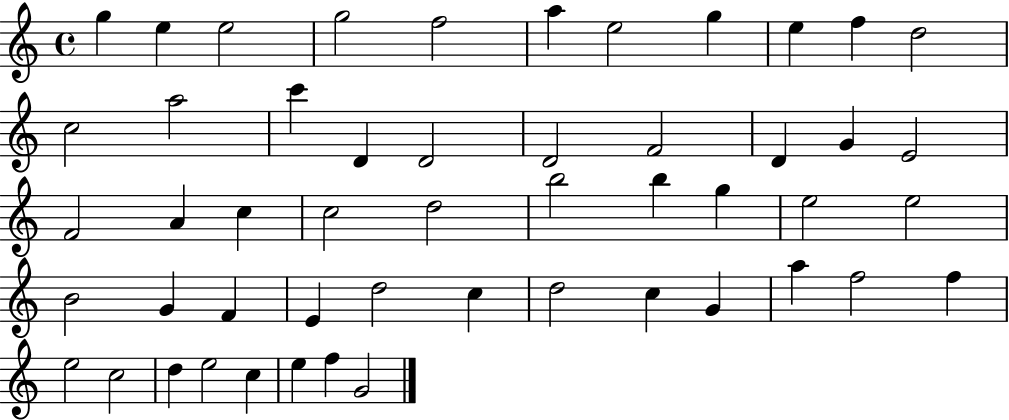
X:1
T:
M:C
L:1/8
K:C
g2 e2 e4 | g4 f4 | a2 e4 g2 | e2 f2 d4 |
c4 a4 | c'2 D2 D4 | D4 F4 | D2 G2 E4 |
F4 A2 c2 | c4 d4 | b4 b2 g2 | e4 e4 |
B4 G2 F2 | E2 d4 c2 | d4 c2 G2 | a2 f4 f2 |
e4 c4 | d2 e4 c2 | e2 f2 G4 |]